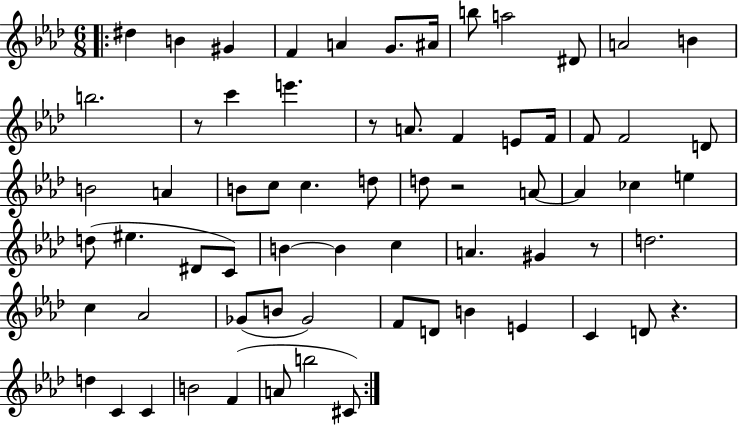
D#5/q B4/q G#4/q F4/q A4/q G4/e. A#4/s B5/e A5/h D#4/e A4/h B4/q B5/h. R/e C6/q E6/q. R/e A4/e. F4/q E4/e F4/s F4/e F4/h D4/e B4/h A4/q B4/e C5/e C5/q. D5/e D5/e R/h A4/e A4/q Cb5/q E5/q D5/e E#5/q. D#4/e C4/e B4/q B4/q C5/q A4/q. G#4/q R/e D5/h. C5/q Ab4/h Gb4/e B4/e Gb4/h F4/e D4/e B4/q E4/q C4/q D4/e R/q. D5/q C4/q C4/q B4/h F4/q A4/e B5/h C#4/e